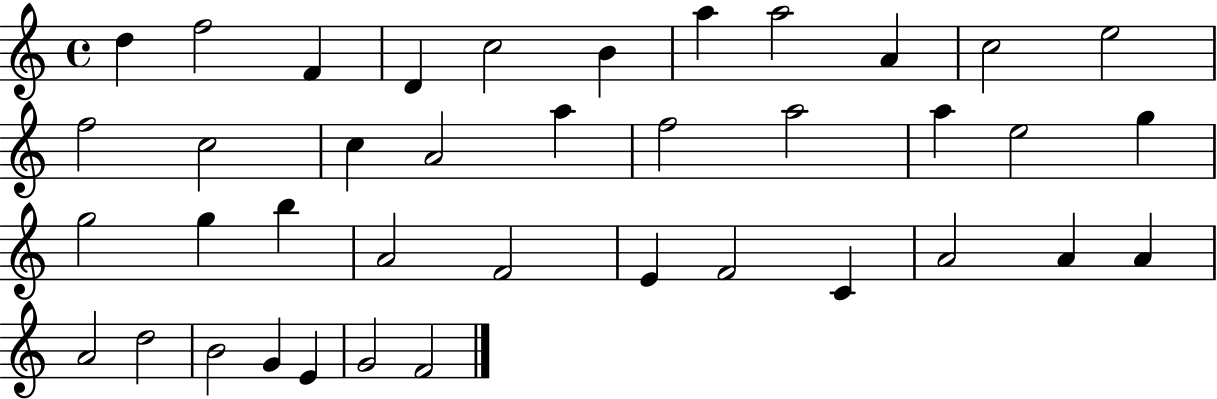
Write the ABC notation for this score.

X:1
T:
M:C
L:1/8
K:C
d2 f4 F2 | D2 c4 B2 | a2 a4 A2 | c4 e4 |
f4 c4 | c2 A4 a2 | f4 a4 | a2 e4 g2 |
g4 g2 b2 | A4 F4 | E2 F4 C2 | A4 A2 A2 |
A4 d4 | B4 G2 E2 | G4 F4 |]